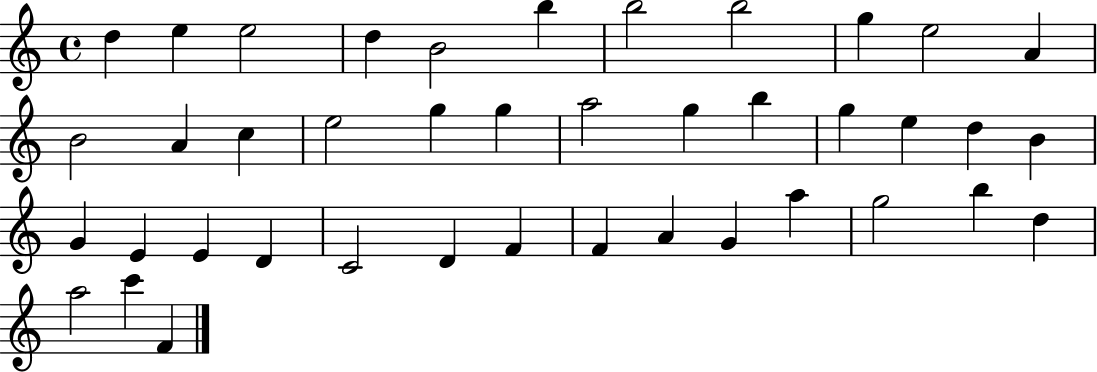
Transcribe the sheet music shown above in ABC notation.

X:1
T:
M:C
L:1/8
K:C
d2 e2 e4 | d2 B4 b2 | b4 b4 | g2 e4 A2 |
B4 A2 c2 | e4 g2 g2 | a4 g2 b2 | g2 e2 d2 B2 |
G2 E2 E2 D2 | C4 D2 F2 | F2 A2 G2 a2 | g4 b2 d2 |
a4 c'2 F2 |]